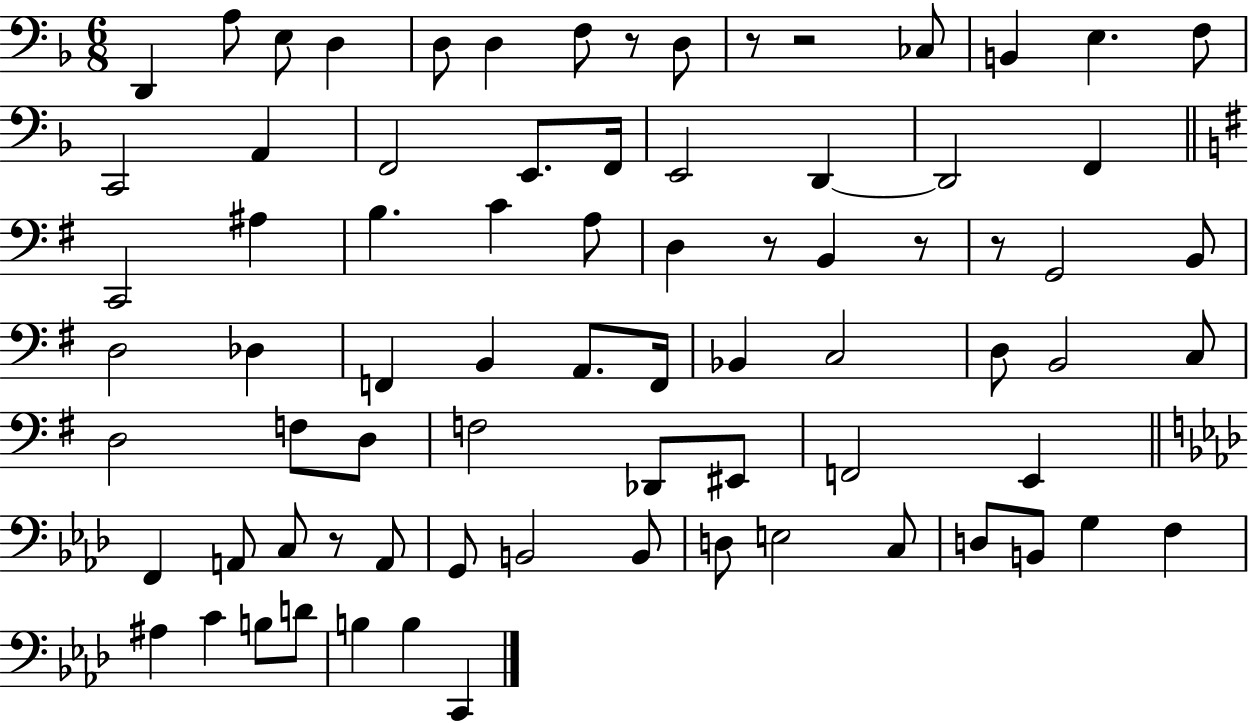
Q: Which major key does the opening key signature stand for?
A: F major